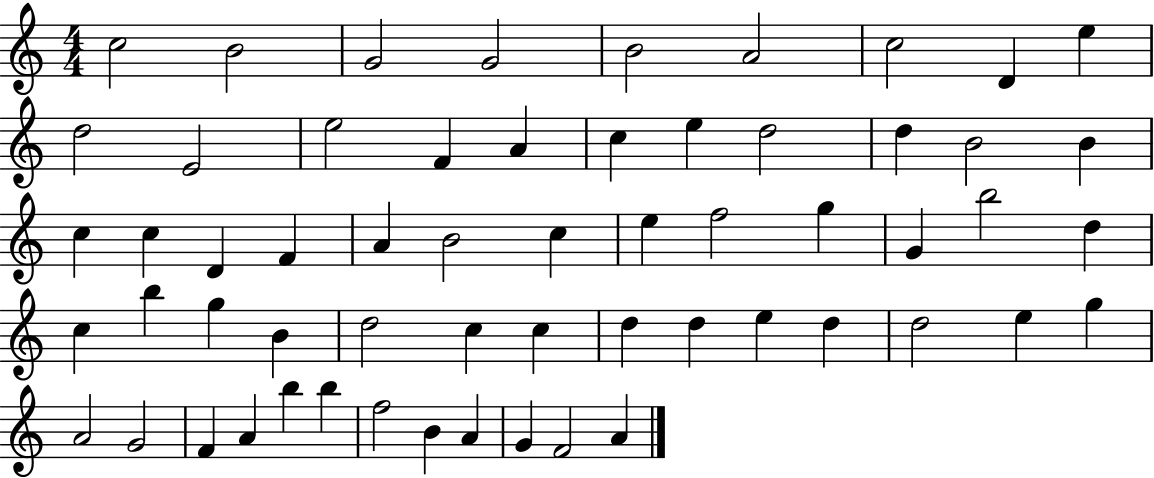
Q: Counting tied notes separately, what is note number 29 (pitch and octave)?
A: F5